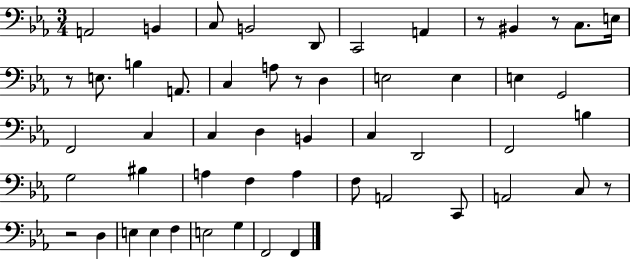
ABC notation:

X:1
T:
M:3/4
L:1/8
K:Eb clef=bass
=A,,4 =B,,2 | C, =B,,4 D,, | C,,4 =A,,2 | z ^B,,2 z C,3/2 =E,/2 |
z =E,3/2 =B,2 =A,,3/2 | C,2 =A, z D,2 | =E,4 =E,2 | =E,2 G,,4 |
F,,4 C,2 | C,2 D,2 =B,,2 | C,2 D,,4 | F,,4 =B,2 |
G,4 ^B,2 | =A,2 F,2 =A,2 | F, =A,,4 C,, | =A,,4 C, z |
z4 D,2 | =E,2 =E,2 F,2 | =E,4 G,2 | F,,4 F,,2 |]